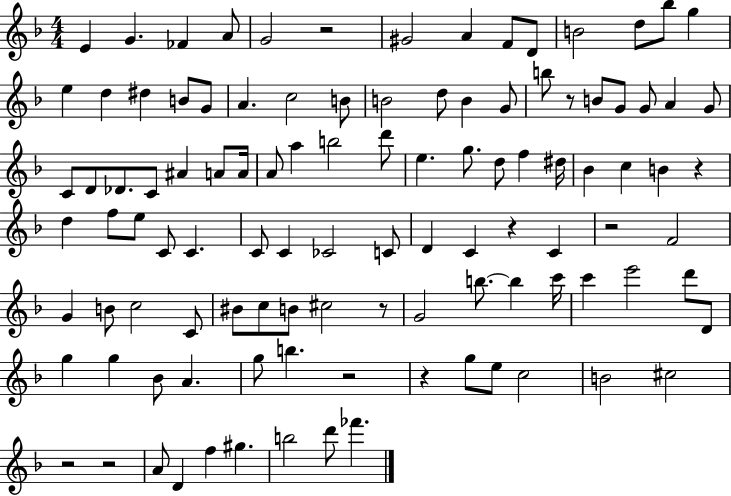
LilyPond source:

{
  \clef treble
  \numericTimeSignature
  \time 4/4
  \key f \major
  e'4 g'4. fes'4 a'8 | g'2 r2 | gis'2 a'4 f'8 d'8 | b'2 d''8 bes''8 g''4 | \break e''4 d''4 dis''4 b'8 g'8 | a'4. c''2 b'8 | b'2 d''8 b'4 g'8 | b''8 r8 b'8 g'8 g'8 a'4 g'8 | \break c'8 d'8 des'8. c'8 ais'4 a'8 a'16 | a'8 a''4 b''2 d'''8 | e''4. g''8. d''8 f''4 dis''16 | bes'4 c''4 b'4 r4 | \break d''4 f''8 e''8 c'8 c'4. | c'8 c'4 ces'2 c'8 | d'4 c'4 r4 c'4 | r2 f'2 | \break g'4 b'8 c''2 c'8 | bis'8 c''8 b'8 cis''2 r8 | g'2 b''8.~ b''4 c'''16 | c'''4 e'''2 d'''8 d'8 | \break g''4 g''4 bes'8 a'4. | g''8 b''4. r2 | r4 g''8 e''8 c''2 | b'2 cis''2 | \break r2 r2 | a'8 d'4 f''4 gis''4. | b''2 d'''8 fes'''4. | \bar "|."
}